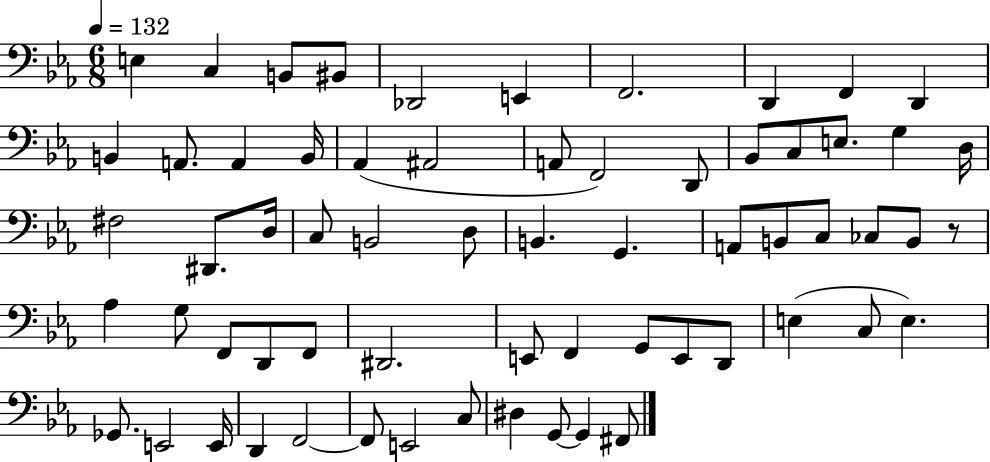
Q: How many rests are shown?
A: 1